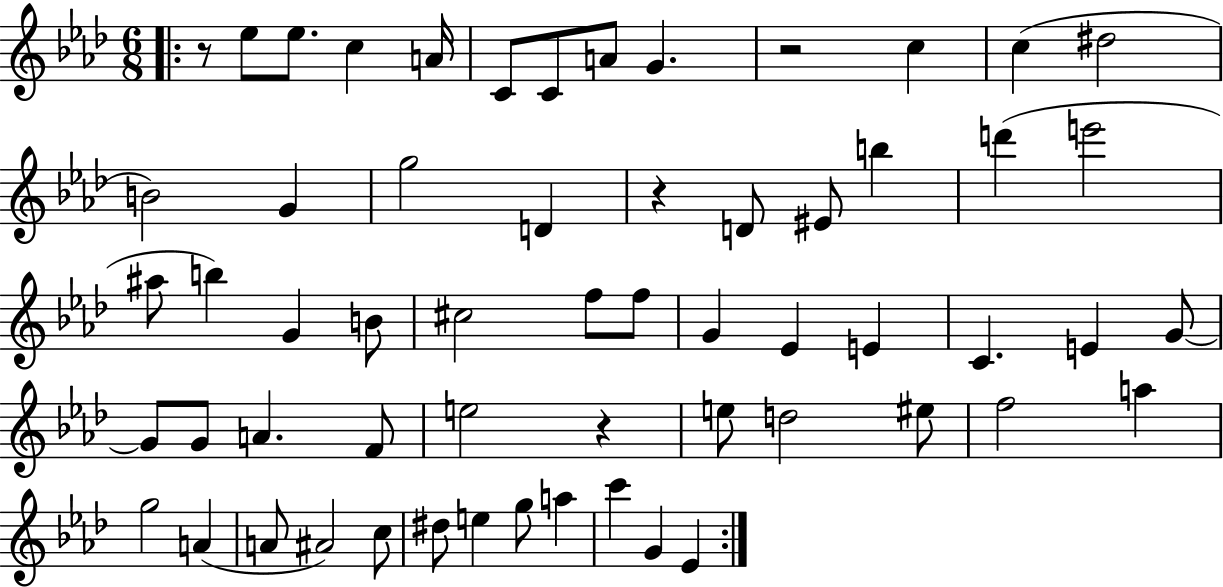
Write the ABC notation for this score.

X:1
T:
M:6/8
L:1/8
K:Ab
|: z e e3/2 c2 =A/2 | C C =A G3 | z4 c2 | (c2 ^d4 |
=B4) G2 | g4 =D2 | z2 =D ^E =b2 | (=d'2 =e'4 |
^a =b2) G2 =B | ^c4 f f | G2 E2 =E2 | C3 =E2 G- |
G G =A3 F | =e4 z2 | =e =d4 ^e | f4 =a2 |
g4 (=A2 | =A ^A4) c | ^d =e2 g =a2 | c'2 G2 E2 :|